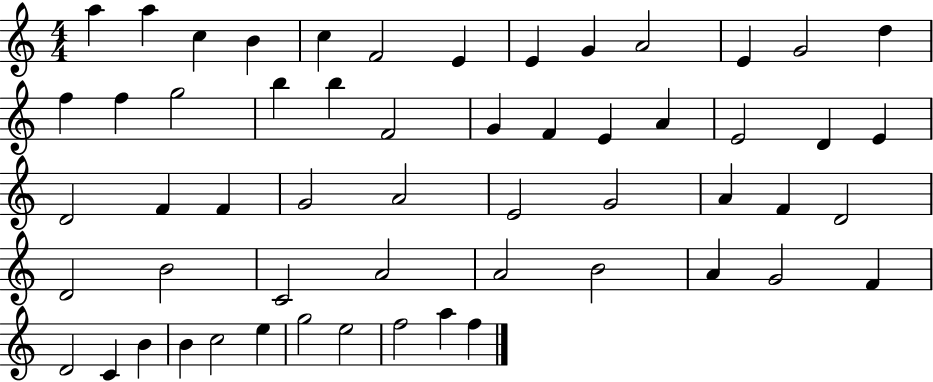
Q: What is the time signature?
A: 4/4